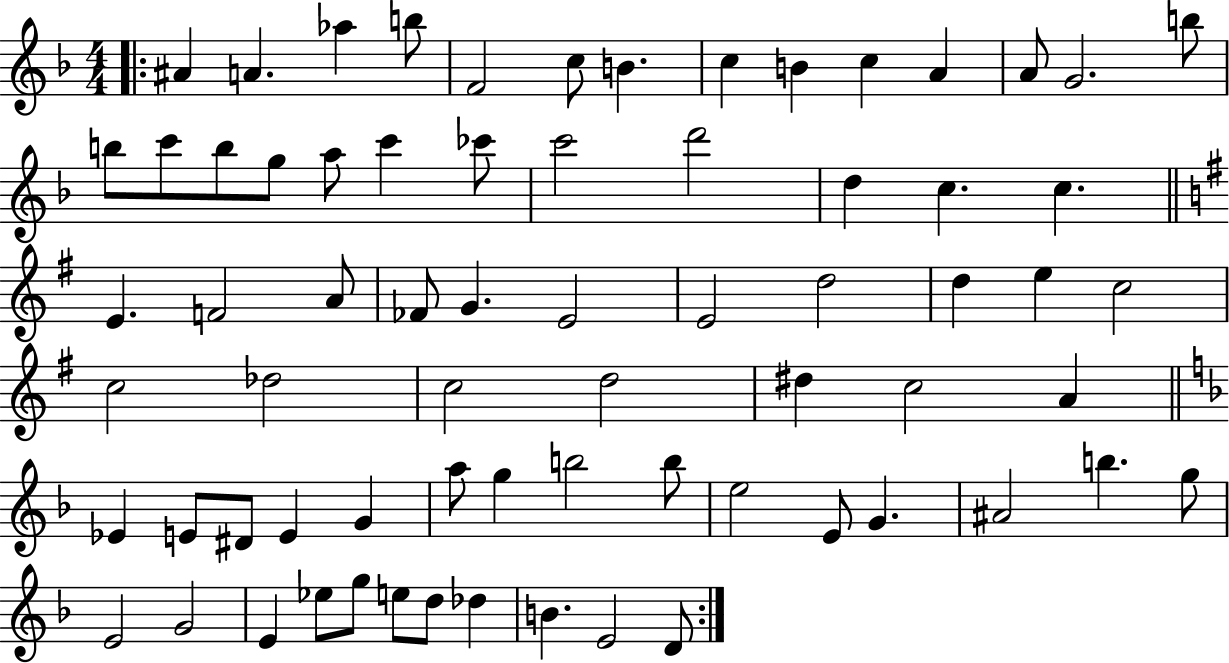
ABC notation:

X:1
T:
M:4/4
L:1/8
K:F
|: ^A2 =A3 _a2 =b | F4 c =B3 | c2 =B2 c2 A2 | A G6 =b |
=b c' =b g a c'2 _c' | c'4 d'4 | d2 c3 c3 ||
K:Em
E3 =F4 A | _F G3 E4 | E4 d4 | d2 e2 c4 |
c4 _d4 | c4 d4 | ^d2 c4 A2 ||
K:Dm
_E2 =E ^D =E2 G2 | a g2 =b4 =b | e4 E G3 | ^A4 =b3 g |
E4 G4 | E2 _e g =e d _d2 | =B3 E4 D :|